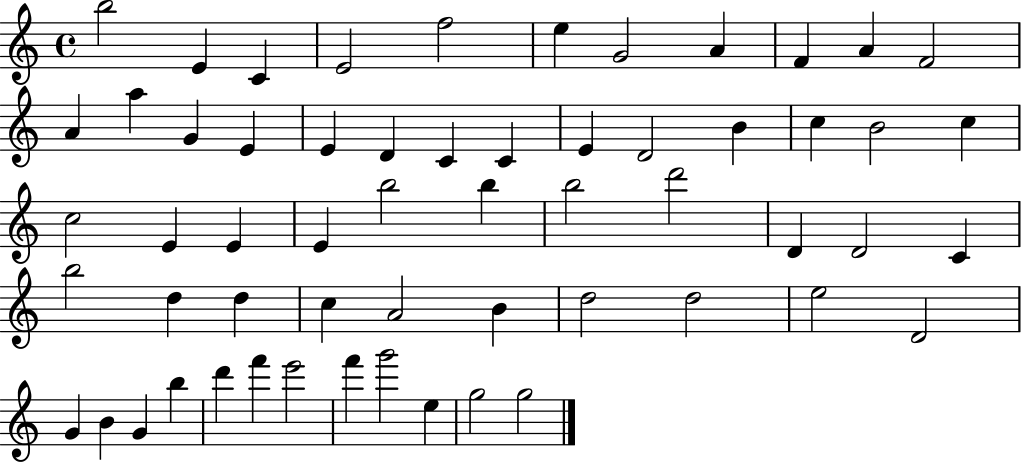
{
  \clef treble
  \time 4/4
  \defaultTimeSignature
  \key c \major
  b''2 e'4 c'4 | e'2 f''2 | e''4 g'2 a'4 | f'4 a'4 f'2 | \break a'4 a''4 g'4 e'4 | e'4 d'4 c'4 c'4 | e'4 d'2 b'4 | c''4 b'2 c''4 | \break c''2 e'4 e'4 | e'4 b''2 b''4 | b''2 d'''2 | d'4 d'2 c'4 | \break b''2 d''4 d''4 | c''4 a'2 b'4 | d''2 d''2 | e''2 d'2 | \break g'4 b'4 g'4 b''4 | d'''4 f'''4 e'''2 | f'''4 g'''2 e''4 | g''2 g''2 | \break \bar "|."
}